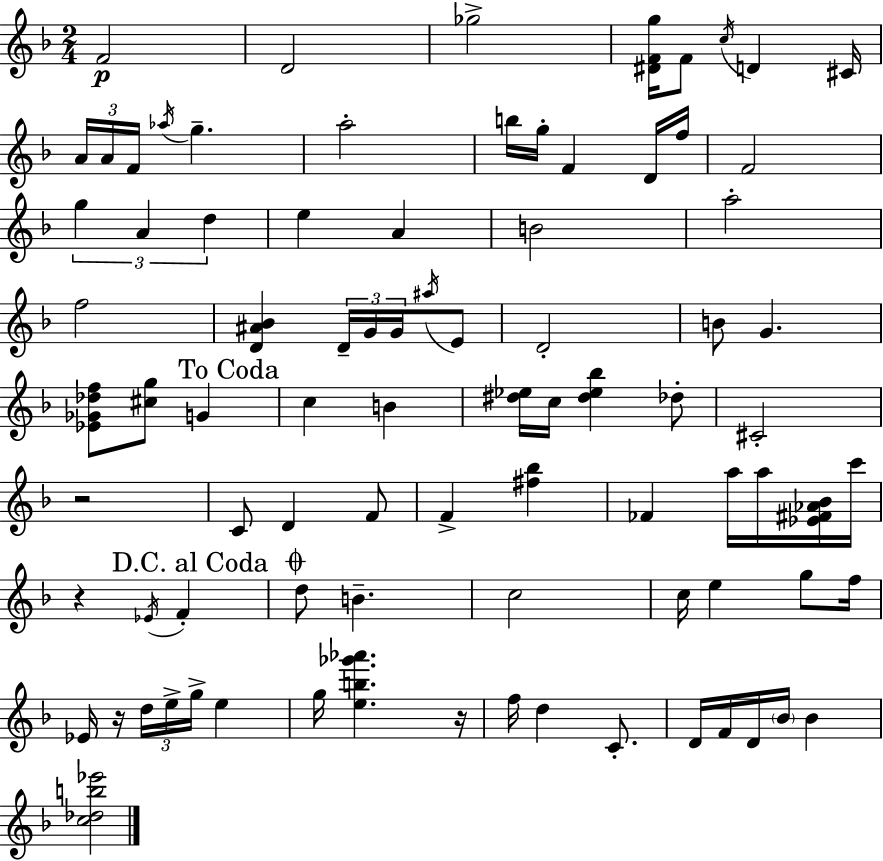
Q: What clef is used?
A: treble